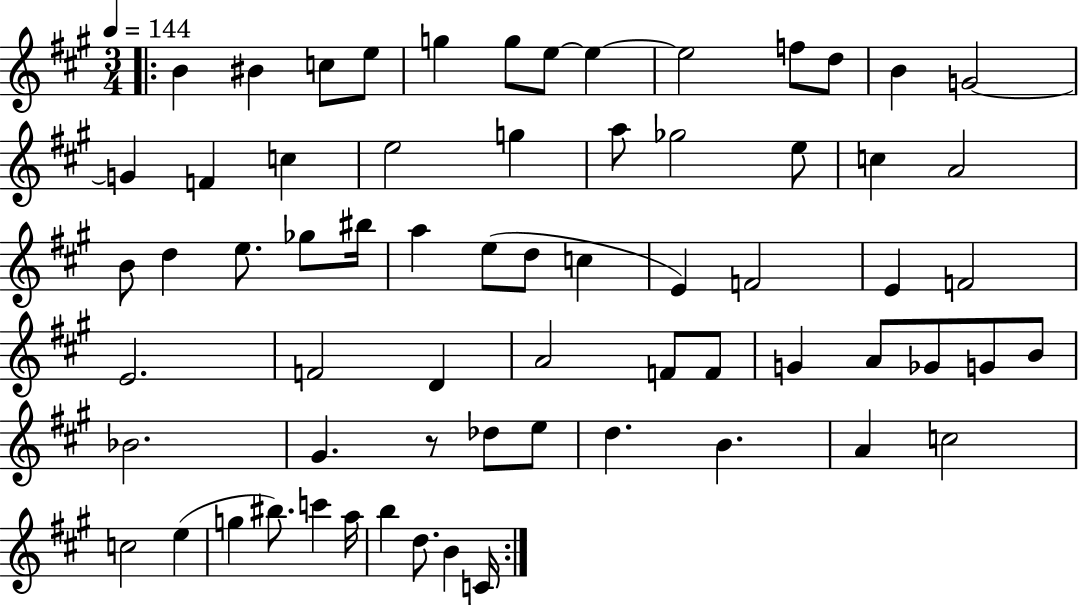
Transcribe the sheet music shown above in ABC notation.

X:1
T:
M:3/4
L:1/8
Q:1/4=144
K:A
|: B2 ^B2 =c e | =g2 =g e- e2- | e4 =f d | B2 =G4- |
=G2 =F2 =c2 | e4 =g2 | a _g4 e | =c2 A4 |
B d2 e3/2 _g ^b/2 | a2 (e d =c2 | E2) =F4 | E2 =F4 |
E6 | =F4 D2 | A4 =F =F | =G2 A _G =G B |
_B6 | G3 z _d e | d3 B3 | A2 =c4 |
=c4 (e2 | =g2 ^b3/2) =c'2 a/2 | b2 d3/2 B2 =C/2 :|